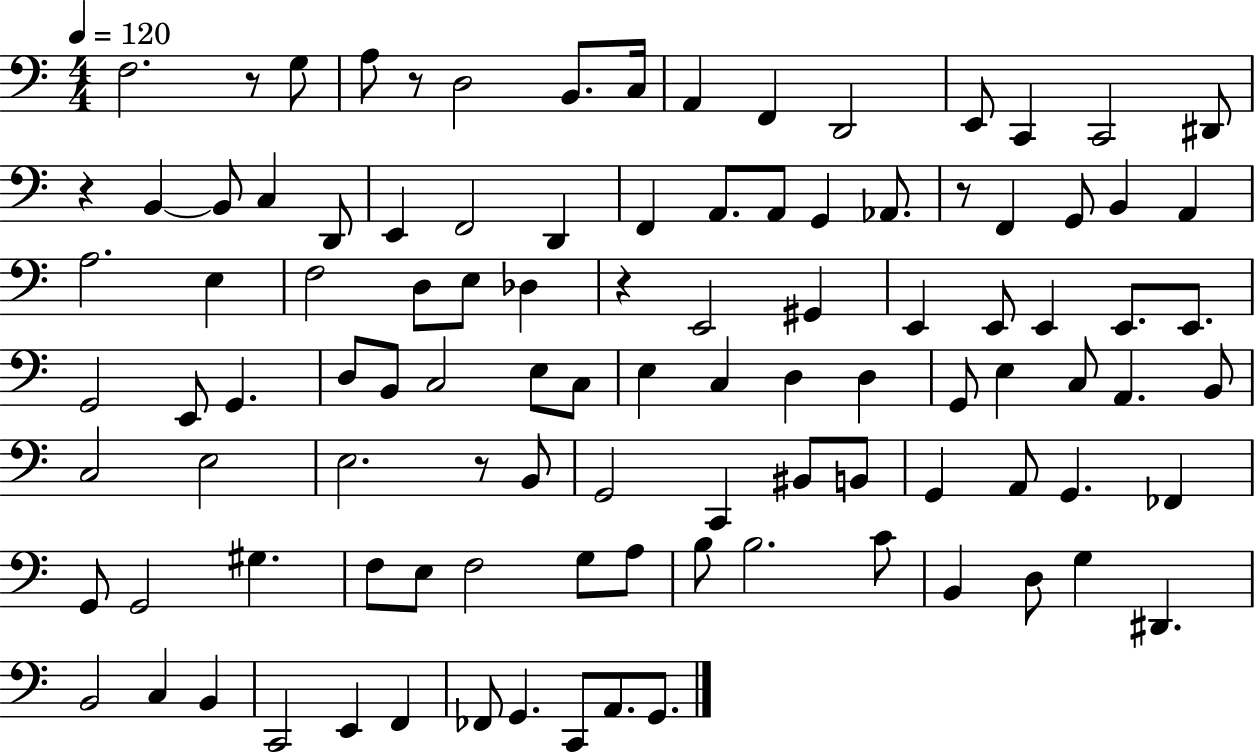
F3/h. R/e G3/e A3/e R/e D3/h B2/e. C3/s A2/q F2/q D2/h E2/e C2/q C2/h D#2/e R/q B2/q B2/e C3/q D2/e E2/q F2/h D2/q F2/q A2/e. A2/e G2/q Ab2/e. R/e F2/q G2/e B2/q A2/q A3/h. E3/q F3/h D3/e E3/e Db3/q R/q E2/h G#2/q E2/q E2/e E2/q E2/e. E2/e. G2/h E2/e G2/q. D3/e B2/e C3/h E3/e C3/e E3/q C3/q D3/q D3/q G2/e E3/q C3/e A2/q. B2/e C3/h E3/h E3/h. R/e B2/e G2/h C2/q B#2/e B2/e G2/q A2/e G2/q. Fb2/q G2/e G2/h G#3/q. F3/e E3/e F3/h G3/e A3/e B3/e B3/h. C4/e B2/q D3/e G3/q D#2/q. B2/h C3/q B2/q C2/h E2/q F2/q Fb2/e G2/q. C2/e A2/e. G2/e.